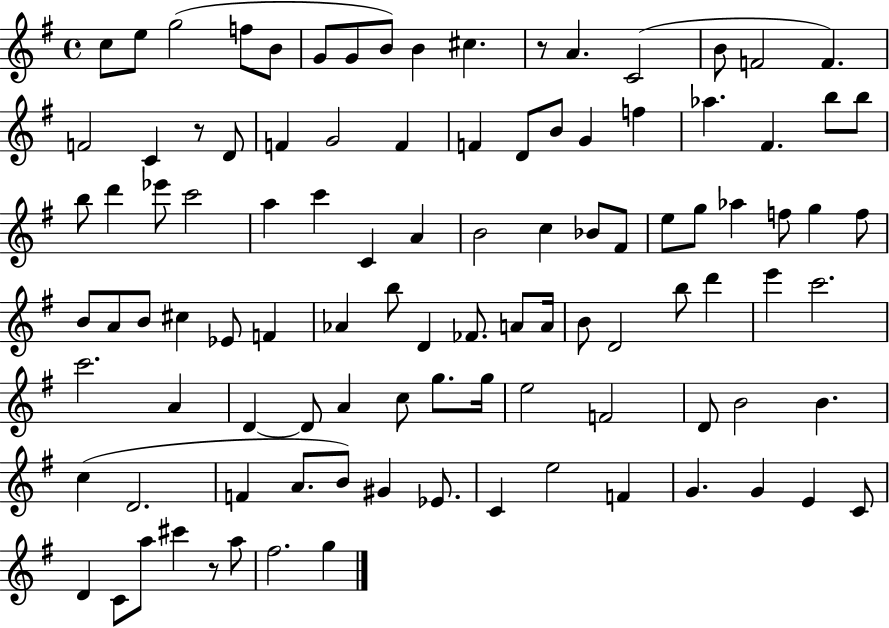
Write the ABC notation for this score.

X:1
T:
M:C
L:1/8
K:G
c e (g4 =f B | G G B) B2 ^c3 | z A3 (C4 | B =F4 =F3) |
=F4 C2 z D | =F2 G4 =F2 | =F2 D B G2 =f2 | _a3 F3 b b |
b d'2 _e' c'4 | a2 c'2 C2 A2 | B4 c2 _B F | e g _a2 =f g2 =f |
B A B ^c2 _E =F2 | _A2 b D2 _F3/2 =A =A/2 | B D4 b d'2 | e'2 c'6 |
c'6 A2 | D2- D A2 c g3/2 g/2 | e4 =F4 | D B4 B3 |
(c2 D6 | =F2 A3/2 B) ^G2 _E3/2 | C2 e4 =F2 | G3 G2 E2 C |
D2 C a ^c'2 z a | f6 g2 |]